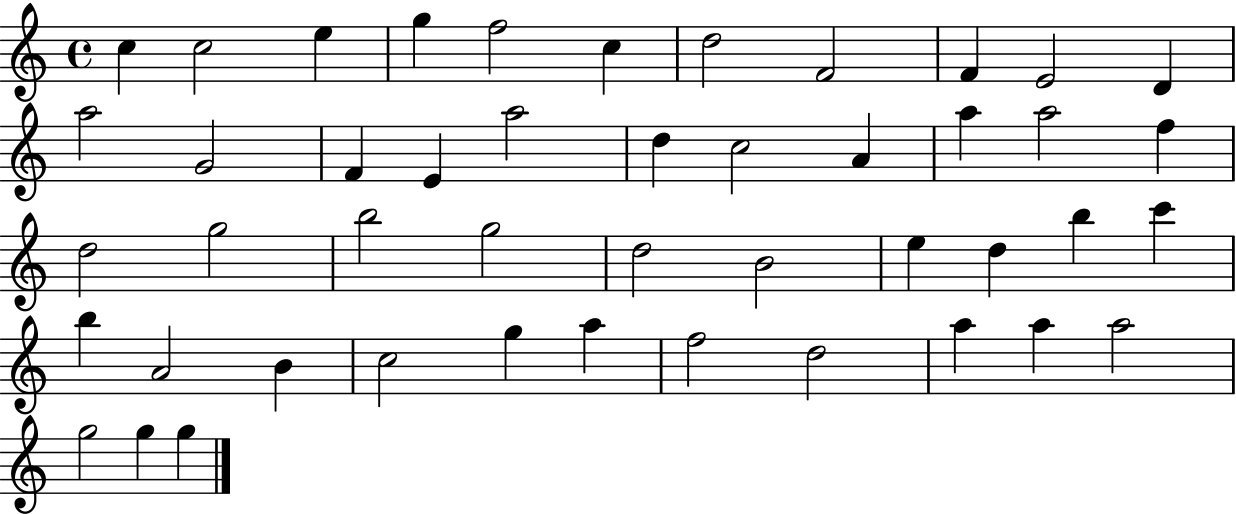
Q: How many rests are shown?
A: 0